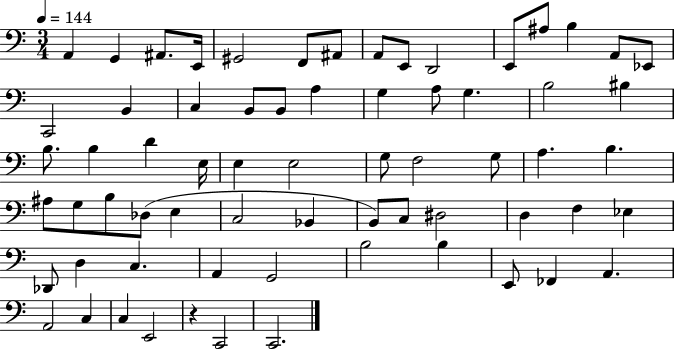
A2/q G2/q A#2/e. E2/s G#2/h F2/e A#2/e A2/e E2/e D2/h E2/e A#3/e B3/q A2/e Eb2/e C2/h B2/q C3/q B2/e B2/e A3/q G3/q A3/e G3/q. B3/h B#3/q B3/e. B3/q D4/q E3/s E3/q E3/h G3/e F3/h G3/e A3/q. B3/q. A#3/e G3/e B3/e Db3/e E3/q C3/h Bb2/q B2/e C3/e D#3/h D3/q F3/q Eb3/q Db2/e D3/q C3/q. A2/q G2/h B3/h B3/q E2/e Fb2/q A2/q. A2/h C3/q C3/q E2/h R/q C2/h C2/h.